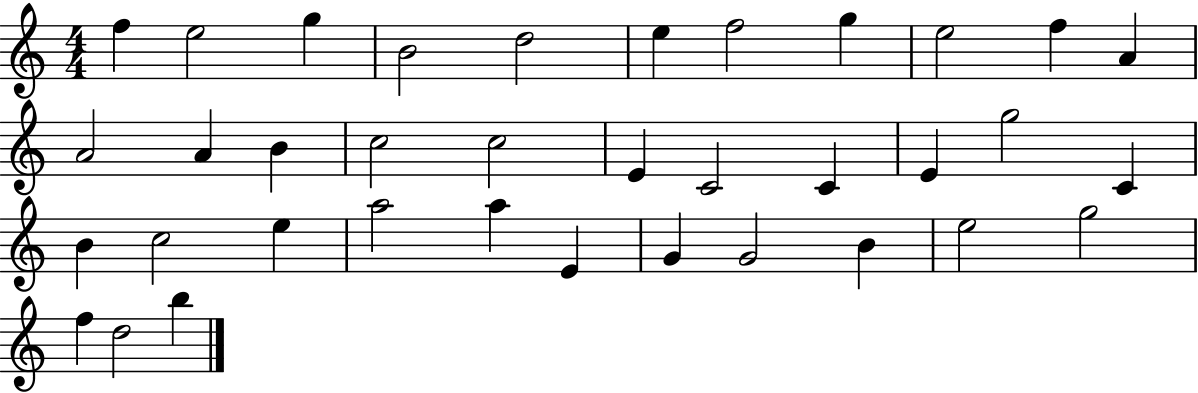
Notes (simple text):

F5/q E5/h G5/q B4/h D5/h E5/q F5/h G5/q E5/h F5/q A4/q A4/h A4/q B4/q C5/h C5/h E4/q C4/h C4/q E4/q G5/h C4/q B4/q C5/h E5/q A5/h A5/q E4/q G4/q G4/h B4/q E5/h G5/h F5/q D5/h B5/q